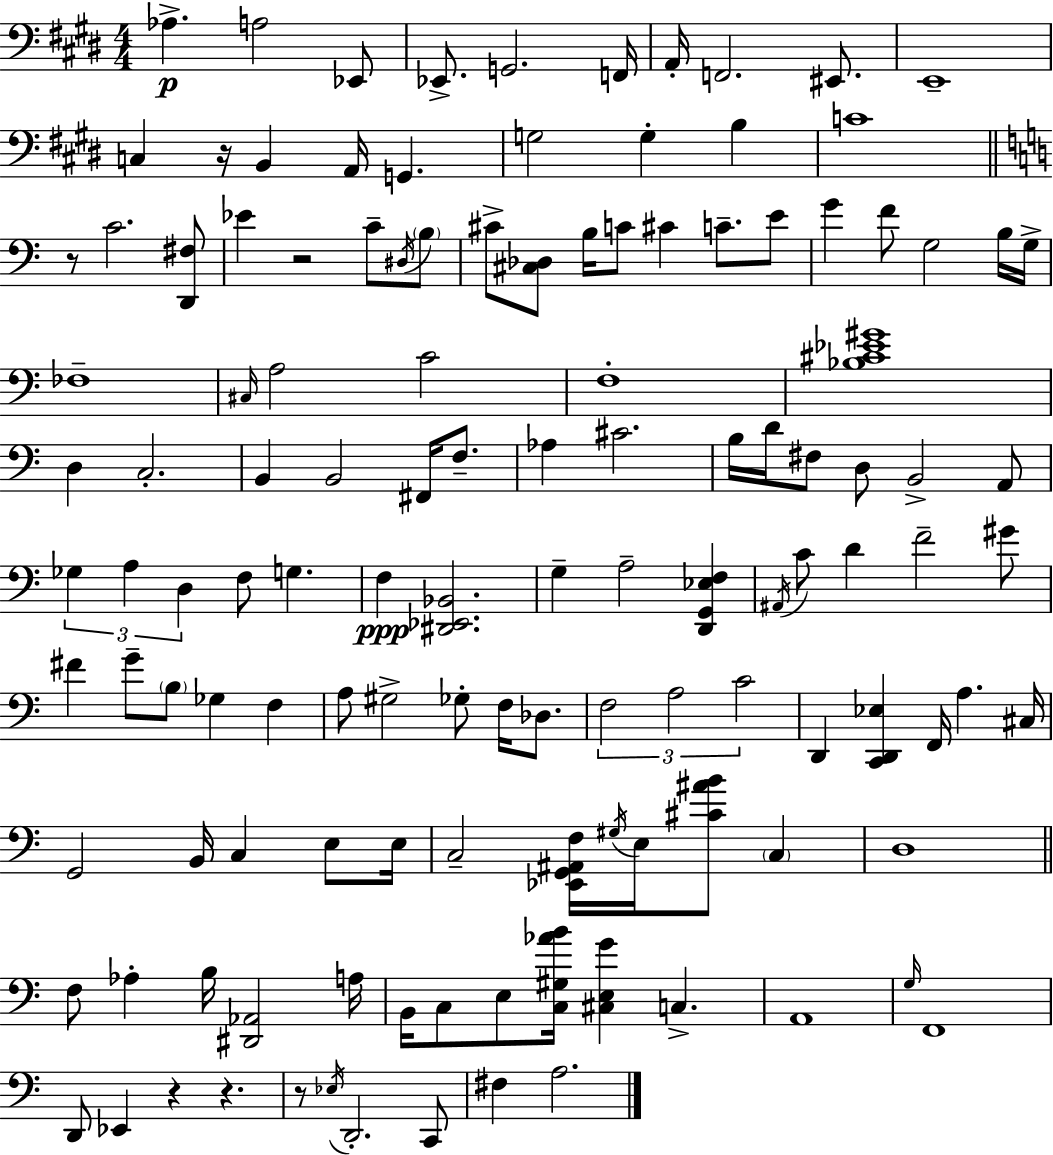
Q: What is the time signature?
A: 4/4